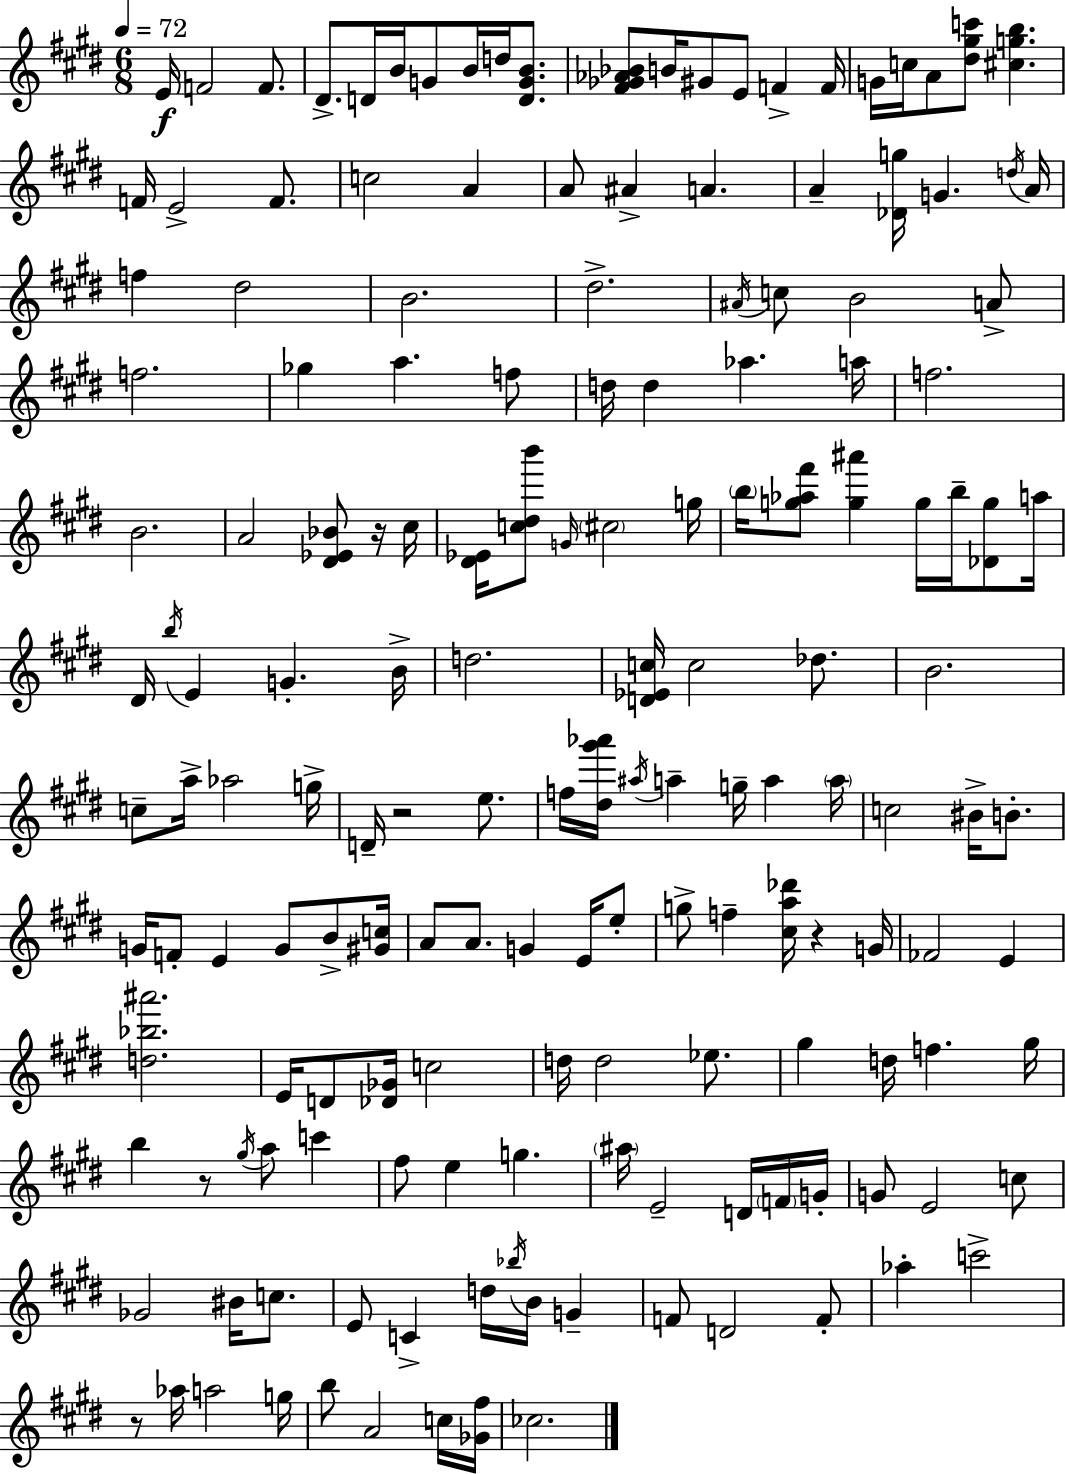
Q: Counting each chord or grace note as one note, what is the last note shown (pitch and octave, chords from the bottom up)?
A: Cb5